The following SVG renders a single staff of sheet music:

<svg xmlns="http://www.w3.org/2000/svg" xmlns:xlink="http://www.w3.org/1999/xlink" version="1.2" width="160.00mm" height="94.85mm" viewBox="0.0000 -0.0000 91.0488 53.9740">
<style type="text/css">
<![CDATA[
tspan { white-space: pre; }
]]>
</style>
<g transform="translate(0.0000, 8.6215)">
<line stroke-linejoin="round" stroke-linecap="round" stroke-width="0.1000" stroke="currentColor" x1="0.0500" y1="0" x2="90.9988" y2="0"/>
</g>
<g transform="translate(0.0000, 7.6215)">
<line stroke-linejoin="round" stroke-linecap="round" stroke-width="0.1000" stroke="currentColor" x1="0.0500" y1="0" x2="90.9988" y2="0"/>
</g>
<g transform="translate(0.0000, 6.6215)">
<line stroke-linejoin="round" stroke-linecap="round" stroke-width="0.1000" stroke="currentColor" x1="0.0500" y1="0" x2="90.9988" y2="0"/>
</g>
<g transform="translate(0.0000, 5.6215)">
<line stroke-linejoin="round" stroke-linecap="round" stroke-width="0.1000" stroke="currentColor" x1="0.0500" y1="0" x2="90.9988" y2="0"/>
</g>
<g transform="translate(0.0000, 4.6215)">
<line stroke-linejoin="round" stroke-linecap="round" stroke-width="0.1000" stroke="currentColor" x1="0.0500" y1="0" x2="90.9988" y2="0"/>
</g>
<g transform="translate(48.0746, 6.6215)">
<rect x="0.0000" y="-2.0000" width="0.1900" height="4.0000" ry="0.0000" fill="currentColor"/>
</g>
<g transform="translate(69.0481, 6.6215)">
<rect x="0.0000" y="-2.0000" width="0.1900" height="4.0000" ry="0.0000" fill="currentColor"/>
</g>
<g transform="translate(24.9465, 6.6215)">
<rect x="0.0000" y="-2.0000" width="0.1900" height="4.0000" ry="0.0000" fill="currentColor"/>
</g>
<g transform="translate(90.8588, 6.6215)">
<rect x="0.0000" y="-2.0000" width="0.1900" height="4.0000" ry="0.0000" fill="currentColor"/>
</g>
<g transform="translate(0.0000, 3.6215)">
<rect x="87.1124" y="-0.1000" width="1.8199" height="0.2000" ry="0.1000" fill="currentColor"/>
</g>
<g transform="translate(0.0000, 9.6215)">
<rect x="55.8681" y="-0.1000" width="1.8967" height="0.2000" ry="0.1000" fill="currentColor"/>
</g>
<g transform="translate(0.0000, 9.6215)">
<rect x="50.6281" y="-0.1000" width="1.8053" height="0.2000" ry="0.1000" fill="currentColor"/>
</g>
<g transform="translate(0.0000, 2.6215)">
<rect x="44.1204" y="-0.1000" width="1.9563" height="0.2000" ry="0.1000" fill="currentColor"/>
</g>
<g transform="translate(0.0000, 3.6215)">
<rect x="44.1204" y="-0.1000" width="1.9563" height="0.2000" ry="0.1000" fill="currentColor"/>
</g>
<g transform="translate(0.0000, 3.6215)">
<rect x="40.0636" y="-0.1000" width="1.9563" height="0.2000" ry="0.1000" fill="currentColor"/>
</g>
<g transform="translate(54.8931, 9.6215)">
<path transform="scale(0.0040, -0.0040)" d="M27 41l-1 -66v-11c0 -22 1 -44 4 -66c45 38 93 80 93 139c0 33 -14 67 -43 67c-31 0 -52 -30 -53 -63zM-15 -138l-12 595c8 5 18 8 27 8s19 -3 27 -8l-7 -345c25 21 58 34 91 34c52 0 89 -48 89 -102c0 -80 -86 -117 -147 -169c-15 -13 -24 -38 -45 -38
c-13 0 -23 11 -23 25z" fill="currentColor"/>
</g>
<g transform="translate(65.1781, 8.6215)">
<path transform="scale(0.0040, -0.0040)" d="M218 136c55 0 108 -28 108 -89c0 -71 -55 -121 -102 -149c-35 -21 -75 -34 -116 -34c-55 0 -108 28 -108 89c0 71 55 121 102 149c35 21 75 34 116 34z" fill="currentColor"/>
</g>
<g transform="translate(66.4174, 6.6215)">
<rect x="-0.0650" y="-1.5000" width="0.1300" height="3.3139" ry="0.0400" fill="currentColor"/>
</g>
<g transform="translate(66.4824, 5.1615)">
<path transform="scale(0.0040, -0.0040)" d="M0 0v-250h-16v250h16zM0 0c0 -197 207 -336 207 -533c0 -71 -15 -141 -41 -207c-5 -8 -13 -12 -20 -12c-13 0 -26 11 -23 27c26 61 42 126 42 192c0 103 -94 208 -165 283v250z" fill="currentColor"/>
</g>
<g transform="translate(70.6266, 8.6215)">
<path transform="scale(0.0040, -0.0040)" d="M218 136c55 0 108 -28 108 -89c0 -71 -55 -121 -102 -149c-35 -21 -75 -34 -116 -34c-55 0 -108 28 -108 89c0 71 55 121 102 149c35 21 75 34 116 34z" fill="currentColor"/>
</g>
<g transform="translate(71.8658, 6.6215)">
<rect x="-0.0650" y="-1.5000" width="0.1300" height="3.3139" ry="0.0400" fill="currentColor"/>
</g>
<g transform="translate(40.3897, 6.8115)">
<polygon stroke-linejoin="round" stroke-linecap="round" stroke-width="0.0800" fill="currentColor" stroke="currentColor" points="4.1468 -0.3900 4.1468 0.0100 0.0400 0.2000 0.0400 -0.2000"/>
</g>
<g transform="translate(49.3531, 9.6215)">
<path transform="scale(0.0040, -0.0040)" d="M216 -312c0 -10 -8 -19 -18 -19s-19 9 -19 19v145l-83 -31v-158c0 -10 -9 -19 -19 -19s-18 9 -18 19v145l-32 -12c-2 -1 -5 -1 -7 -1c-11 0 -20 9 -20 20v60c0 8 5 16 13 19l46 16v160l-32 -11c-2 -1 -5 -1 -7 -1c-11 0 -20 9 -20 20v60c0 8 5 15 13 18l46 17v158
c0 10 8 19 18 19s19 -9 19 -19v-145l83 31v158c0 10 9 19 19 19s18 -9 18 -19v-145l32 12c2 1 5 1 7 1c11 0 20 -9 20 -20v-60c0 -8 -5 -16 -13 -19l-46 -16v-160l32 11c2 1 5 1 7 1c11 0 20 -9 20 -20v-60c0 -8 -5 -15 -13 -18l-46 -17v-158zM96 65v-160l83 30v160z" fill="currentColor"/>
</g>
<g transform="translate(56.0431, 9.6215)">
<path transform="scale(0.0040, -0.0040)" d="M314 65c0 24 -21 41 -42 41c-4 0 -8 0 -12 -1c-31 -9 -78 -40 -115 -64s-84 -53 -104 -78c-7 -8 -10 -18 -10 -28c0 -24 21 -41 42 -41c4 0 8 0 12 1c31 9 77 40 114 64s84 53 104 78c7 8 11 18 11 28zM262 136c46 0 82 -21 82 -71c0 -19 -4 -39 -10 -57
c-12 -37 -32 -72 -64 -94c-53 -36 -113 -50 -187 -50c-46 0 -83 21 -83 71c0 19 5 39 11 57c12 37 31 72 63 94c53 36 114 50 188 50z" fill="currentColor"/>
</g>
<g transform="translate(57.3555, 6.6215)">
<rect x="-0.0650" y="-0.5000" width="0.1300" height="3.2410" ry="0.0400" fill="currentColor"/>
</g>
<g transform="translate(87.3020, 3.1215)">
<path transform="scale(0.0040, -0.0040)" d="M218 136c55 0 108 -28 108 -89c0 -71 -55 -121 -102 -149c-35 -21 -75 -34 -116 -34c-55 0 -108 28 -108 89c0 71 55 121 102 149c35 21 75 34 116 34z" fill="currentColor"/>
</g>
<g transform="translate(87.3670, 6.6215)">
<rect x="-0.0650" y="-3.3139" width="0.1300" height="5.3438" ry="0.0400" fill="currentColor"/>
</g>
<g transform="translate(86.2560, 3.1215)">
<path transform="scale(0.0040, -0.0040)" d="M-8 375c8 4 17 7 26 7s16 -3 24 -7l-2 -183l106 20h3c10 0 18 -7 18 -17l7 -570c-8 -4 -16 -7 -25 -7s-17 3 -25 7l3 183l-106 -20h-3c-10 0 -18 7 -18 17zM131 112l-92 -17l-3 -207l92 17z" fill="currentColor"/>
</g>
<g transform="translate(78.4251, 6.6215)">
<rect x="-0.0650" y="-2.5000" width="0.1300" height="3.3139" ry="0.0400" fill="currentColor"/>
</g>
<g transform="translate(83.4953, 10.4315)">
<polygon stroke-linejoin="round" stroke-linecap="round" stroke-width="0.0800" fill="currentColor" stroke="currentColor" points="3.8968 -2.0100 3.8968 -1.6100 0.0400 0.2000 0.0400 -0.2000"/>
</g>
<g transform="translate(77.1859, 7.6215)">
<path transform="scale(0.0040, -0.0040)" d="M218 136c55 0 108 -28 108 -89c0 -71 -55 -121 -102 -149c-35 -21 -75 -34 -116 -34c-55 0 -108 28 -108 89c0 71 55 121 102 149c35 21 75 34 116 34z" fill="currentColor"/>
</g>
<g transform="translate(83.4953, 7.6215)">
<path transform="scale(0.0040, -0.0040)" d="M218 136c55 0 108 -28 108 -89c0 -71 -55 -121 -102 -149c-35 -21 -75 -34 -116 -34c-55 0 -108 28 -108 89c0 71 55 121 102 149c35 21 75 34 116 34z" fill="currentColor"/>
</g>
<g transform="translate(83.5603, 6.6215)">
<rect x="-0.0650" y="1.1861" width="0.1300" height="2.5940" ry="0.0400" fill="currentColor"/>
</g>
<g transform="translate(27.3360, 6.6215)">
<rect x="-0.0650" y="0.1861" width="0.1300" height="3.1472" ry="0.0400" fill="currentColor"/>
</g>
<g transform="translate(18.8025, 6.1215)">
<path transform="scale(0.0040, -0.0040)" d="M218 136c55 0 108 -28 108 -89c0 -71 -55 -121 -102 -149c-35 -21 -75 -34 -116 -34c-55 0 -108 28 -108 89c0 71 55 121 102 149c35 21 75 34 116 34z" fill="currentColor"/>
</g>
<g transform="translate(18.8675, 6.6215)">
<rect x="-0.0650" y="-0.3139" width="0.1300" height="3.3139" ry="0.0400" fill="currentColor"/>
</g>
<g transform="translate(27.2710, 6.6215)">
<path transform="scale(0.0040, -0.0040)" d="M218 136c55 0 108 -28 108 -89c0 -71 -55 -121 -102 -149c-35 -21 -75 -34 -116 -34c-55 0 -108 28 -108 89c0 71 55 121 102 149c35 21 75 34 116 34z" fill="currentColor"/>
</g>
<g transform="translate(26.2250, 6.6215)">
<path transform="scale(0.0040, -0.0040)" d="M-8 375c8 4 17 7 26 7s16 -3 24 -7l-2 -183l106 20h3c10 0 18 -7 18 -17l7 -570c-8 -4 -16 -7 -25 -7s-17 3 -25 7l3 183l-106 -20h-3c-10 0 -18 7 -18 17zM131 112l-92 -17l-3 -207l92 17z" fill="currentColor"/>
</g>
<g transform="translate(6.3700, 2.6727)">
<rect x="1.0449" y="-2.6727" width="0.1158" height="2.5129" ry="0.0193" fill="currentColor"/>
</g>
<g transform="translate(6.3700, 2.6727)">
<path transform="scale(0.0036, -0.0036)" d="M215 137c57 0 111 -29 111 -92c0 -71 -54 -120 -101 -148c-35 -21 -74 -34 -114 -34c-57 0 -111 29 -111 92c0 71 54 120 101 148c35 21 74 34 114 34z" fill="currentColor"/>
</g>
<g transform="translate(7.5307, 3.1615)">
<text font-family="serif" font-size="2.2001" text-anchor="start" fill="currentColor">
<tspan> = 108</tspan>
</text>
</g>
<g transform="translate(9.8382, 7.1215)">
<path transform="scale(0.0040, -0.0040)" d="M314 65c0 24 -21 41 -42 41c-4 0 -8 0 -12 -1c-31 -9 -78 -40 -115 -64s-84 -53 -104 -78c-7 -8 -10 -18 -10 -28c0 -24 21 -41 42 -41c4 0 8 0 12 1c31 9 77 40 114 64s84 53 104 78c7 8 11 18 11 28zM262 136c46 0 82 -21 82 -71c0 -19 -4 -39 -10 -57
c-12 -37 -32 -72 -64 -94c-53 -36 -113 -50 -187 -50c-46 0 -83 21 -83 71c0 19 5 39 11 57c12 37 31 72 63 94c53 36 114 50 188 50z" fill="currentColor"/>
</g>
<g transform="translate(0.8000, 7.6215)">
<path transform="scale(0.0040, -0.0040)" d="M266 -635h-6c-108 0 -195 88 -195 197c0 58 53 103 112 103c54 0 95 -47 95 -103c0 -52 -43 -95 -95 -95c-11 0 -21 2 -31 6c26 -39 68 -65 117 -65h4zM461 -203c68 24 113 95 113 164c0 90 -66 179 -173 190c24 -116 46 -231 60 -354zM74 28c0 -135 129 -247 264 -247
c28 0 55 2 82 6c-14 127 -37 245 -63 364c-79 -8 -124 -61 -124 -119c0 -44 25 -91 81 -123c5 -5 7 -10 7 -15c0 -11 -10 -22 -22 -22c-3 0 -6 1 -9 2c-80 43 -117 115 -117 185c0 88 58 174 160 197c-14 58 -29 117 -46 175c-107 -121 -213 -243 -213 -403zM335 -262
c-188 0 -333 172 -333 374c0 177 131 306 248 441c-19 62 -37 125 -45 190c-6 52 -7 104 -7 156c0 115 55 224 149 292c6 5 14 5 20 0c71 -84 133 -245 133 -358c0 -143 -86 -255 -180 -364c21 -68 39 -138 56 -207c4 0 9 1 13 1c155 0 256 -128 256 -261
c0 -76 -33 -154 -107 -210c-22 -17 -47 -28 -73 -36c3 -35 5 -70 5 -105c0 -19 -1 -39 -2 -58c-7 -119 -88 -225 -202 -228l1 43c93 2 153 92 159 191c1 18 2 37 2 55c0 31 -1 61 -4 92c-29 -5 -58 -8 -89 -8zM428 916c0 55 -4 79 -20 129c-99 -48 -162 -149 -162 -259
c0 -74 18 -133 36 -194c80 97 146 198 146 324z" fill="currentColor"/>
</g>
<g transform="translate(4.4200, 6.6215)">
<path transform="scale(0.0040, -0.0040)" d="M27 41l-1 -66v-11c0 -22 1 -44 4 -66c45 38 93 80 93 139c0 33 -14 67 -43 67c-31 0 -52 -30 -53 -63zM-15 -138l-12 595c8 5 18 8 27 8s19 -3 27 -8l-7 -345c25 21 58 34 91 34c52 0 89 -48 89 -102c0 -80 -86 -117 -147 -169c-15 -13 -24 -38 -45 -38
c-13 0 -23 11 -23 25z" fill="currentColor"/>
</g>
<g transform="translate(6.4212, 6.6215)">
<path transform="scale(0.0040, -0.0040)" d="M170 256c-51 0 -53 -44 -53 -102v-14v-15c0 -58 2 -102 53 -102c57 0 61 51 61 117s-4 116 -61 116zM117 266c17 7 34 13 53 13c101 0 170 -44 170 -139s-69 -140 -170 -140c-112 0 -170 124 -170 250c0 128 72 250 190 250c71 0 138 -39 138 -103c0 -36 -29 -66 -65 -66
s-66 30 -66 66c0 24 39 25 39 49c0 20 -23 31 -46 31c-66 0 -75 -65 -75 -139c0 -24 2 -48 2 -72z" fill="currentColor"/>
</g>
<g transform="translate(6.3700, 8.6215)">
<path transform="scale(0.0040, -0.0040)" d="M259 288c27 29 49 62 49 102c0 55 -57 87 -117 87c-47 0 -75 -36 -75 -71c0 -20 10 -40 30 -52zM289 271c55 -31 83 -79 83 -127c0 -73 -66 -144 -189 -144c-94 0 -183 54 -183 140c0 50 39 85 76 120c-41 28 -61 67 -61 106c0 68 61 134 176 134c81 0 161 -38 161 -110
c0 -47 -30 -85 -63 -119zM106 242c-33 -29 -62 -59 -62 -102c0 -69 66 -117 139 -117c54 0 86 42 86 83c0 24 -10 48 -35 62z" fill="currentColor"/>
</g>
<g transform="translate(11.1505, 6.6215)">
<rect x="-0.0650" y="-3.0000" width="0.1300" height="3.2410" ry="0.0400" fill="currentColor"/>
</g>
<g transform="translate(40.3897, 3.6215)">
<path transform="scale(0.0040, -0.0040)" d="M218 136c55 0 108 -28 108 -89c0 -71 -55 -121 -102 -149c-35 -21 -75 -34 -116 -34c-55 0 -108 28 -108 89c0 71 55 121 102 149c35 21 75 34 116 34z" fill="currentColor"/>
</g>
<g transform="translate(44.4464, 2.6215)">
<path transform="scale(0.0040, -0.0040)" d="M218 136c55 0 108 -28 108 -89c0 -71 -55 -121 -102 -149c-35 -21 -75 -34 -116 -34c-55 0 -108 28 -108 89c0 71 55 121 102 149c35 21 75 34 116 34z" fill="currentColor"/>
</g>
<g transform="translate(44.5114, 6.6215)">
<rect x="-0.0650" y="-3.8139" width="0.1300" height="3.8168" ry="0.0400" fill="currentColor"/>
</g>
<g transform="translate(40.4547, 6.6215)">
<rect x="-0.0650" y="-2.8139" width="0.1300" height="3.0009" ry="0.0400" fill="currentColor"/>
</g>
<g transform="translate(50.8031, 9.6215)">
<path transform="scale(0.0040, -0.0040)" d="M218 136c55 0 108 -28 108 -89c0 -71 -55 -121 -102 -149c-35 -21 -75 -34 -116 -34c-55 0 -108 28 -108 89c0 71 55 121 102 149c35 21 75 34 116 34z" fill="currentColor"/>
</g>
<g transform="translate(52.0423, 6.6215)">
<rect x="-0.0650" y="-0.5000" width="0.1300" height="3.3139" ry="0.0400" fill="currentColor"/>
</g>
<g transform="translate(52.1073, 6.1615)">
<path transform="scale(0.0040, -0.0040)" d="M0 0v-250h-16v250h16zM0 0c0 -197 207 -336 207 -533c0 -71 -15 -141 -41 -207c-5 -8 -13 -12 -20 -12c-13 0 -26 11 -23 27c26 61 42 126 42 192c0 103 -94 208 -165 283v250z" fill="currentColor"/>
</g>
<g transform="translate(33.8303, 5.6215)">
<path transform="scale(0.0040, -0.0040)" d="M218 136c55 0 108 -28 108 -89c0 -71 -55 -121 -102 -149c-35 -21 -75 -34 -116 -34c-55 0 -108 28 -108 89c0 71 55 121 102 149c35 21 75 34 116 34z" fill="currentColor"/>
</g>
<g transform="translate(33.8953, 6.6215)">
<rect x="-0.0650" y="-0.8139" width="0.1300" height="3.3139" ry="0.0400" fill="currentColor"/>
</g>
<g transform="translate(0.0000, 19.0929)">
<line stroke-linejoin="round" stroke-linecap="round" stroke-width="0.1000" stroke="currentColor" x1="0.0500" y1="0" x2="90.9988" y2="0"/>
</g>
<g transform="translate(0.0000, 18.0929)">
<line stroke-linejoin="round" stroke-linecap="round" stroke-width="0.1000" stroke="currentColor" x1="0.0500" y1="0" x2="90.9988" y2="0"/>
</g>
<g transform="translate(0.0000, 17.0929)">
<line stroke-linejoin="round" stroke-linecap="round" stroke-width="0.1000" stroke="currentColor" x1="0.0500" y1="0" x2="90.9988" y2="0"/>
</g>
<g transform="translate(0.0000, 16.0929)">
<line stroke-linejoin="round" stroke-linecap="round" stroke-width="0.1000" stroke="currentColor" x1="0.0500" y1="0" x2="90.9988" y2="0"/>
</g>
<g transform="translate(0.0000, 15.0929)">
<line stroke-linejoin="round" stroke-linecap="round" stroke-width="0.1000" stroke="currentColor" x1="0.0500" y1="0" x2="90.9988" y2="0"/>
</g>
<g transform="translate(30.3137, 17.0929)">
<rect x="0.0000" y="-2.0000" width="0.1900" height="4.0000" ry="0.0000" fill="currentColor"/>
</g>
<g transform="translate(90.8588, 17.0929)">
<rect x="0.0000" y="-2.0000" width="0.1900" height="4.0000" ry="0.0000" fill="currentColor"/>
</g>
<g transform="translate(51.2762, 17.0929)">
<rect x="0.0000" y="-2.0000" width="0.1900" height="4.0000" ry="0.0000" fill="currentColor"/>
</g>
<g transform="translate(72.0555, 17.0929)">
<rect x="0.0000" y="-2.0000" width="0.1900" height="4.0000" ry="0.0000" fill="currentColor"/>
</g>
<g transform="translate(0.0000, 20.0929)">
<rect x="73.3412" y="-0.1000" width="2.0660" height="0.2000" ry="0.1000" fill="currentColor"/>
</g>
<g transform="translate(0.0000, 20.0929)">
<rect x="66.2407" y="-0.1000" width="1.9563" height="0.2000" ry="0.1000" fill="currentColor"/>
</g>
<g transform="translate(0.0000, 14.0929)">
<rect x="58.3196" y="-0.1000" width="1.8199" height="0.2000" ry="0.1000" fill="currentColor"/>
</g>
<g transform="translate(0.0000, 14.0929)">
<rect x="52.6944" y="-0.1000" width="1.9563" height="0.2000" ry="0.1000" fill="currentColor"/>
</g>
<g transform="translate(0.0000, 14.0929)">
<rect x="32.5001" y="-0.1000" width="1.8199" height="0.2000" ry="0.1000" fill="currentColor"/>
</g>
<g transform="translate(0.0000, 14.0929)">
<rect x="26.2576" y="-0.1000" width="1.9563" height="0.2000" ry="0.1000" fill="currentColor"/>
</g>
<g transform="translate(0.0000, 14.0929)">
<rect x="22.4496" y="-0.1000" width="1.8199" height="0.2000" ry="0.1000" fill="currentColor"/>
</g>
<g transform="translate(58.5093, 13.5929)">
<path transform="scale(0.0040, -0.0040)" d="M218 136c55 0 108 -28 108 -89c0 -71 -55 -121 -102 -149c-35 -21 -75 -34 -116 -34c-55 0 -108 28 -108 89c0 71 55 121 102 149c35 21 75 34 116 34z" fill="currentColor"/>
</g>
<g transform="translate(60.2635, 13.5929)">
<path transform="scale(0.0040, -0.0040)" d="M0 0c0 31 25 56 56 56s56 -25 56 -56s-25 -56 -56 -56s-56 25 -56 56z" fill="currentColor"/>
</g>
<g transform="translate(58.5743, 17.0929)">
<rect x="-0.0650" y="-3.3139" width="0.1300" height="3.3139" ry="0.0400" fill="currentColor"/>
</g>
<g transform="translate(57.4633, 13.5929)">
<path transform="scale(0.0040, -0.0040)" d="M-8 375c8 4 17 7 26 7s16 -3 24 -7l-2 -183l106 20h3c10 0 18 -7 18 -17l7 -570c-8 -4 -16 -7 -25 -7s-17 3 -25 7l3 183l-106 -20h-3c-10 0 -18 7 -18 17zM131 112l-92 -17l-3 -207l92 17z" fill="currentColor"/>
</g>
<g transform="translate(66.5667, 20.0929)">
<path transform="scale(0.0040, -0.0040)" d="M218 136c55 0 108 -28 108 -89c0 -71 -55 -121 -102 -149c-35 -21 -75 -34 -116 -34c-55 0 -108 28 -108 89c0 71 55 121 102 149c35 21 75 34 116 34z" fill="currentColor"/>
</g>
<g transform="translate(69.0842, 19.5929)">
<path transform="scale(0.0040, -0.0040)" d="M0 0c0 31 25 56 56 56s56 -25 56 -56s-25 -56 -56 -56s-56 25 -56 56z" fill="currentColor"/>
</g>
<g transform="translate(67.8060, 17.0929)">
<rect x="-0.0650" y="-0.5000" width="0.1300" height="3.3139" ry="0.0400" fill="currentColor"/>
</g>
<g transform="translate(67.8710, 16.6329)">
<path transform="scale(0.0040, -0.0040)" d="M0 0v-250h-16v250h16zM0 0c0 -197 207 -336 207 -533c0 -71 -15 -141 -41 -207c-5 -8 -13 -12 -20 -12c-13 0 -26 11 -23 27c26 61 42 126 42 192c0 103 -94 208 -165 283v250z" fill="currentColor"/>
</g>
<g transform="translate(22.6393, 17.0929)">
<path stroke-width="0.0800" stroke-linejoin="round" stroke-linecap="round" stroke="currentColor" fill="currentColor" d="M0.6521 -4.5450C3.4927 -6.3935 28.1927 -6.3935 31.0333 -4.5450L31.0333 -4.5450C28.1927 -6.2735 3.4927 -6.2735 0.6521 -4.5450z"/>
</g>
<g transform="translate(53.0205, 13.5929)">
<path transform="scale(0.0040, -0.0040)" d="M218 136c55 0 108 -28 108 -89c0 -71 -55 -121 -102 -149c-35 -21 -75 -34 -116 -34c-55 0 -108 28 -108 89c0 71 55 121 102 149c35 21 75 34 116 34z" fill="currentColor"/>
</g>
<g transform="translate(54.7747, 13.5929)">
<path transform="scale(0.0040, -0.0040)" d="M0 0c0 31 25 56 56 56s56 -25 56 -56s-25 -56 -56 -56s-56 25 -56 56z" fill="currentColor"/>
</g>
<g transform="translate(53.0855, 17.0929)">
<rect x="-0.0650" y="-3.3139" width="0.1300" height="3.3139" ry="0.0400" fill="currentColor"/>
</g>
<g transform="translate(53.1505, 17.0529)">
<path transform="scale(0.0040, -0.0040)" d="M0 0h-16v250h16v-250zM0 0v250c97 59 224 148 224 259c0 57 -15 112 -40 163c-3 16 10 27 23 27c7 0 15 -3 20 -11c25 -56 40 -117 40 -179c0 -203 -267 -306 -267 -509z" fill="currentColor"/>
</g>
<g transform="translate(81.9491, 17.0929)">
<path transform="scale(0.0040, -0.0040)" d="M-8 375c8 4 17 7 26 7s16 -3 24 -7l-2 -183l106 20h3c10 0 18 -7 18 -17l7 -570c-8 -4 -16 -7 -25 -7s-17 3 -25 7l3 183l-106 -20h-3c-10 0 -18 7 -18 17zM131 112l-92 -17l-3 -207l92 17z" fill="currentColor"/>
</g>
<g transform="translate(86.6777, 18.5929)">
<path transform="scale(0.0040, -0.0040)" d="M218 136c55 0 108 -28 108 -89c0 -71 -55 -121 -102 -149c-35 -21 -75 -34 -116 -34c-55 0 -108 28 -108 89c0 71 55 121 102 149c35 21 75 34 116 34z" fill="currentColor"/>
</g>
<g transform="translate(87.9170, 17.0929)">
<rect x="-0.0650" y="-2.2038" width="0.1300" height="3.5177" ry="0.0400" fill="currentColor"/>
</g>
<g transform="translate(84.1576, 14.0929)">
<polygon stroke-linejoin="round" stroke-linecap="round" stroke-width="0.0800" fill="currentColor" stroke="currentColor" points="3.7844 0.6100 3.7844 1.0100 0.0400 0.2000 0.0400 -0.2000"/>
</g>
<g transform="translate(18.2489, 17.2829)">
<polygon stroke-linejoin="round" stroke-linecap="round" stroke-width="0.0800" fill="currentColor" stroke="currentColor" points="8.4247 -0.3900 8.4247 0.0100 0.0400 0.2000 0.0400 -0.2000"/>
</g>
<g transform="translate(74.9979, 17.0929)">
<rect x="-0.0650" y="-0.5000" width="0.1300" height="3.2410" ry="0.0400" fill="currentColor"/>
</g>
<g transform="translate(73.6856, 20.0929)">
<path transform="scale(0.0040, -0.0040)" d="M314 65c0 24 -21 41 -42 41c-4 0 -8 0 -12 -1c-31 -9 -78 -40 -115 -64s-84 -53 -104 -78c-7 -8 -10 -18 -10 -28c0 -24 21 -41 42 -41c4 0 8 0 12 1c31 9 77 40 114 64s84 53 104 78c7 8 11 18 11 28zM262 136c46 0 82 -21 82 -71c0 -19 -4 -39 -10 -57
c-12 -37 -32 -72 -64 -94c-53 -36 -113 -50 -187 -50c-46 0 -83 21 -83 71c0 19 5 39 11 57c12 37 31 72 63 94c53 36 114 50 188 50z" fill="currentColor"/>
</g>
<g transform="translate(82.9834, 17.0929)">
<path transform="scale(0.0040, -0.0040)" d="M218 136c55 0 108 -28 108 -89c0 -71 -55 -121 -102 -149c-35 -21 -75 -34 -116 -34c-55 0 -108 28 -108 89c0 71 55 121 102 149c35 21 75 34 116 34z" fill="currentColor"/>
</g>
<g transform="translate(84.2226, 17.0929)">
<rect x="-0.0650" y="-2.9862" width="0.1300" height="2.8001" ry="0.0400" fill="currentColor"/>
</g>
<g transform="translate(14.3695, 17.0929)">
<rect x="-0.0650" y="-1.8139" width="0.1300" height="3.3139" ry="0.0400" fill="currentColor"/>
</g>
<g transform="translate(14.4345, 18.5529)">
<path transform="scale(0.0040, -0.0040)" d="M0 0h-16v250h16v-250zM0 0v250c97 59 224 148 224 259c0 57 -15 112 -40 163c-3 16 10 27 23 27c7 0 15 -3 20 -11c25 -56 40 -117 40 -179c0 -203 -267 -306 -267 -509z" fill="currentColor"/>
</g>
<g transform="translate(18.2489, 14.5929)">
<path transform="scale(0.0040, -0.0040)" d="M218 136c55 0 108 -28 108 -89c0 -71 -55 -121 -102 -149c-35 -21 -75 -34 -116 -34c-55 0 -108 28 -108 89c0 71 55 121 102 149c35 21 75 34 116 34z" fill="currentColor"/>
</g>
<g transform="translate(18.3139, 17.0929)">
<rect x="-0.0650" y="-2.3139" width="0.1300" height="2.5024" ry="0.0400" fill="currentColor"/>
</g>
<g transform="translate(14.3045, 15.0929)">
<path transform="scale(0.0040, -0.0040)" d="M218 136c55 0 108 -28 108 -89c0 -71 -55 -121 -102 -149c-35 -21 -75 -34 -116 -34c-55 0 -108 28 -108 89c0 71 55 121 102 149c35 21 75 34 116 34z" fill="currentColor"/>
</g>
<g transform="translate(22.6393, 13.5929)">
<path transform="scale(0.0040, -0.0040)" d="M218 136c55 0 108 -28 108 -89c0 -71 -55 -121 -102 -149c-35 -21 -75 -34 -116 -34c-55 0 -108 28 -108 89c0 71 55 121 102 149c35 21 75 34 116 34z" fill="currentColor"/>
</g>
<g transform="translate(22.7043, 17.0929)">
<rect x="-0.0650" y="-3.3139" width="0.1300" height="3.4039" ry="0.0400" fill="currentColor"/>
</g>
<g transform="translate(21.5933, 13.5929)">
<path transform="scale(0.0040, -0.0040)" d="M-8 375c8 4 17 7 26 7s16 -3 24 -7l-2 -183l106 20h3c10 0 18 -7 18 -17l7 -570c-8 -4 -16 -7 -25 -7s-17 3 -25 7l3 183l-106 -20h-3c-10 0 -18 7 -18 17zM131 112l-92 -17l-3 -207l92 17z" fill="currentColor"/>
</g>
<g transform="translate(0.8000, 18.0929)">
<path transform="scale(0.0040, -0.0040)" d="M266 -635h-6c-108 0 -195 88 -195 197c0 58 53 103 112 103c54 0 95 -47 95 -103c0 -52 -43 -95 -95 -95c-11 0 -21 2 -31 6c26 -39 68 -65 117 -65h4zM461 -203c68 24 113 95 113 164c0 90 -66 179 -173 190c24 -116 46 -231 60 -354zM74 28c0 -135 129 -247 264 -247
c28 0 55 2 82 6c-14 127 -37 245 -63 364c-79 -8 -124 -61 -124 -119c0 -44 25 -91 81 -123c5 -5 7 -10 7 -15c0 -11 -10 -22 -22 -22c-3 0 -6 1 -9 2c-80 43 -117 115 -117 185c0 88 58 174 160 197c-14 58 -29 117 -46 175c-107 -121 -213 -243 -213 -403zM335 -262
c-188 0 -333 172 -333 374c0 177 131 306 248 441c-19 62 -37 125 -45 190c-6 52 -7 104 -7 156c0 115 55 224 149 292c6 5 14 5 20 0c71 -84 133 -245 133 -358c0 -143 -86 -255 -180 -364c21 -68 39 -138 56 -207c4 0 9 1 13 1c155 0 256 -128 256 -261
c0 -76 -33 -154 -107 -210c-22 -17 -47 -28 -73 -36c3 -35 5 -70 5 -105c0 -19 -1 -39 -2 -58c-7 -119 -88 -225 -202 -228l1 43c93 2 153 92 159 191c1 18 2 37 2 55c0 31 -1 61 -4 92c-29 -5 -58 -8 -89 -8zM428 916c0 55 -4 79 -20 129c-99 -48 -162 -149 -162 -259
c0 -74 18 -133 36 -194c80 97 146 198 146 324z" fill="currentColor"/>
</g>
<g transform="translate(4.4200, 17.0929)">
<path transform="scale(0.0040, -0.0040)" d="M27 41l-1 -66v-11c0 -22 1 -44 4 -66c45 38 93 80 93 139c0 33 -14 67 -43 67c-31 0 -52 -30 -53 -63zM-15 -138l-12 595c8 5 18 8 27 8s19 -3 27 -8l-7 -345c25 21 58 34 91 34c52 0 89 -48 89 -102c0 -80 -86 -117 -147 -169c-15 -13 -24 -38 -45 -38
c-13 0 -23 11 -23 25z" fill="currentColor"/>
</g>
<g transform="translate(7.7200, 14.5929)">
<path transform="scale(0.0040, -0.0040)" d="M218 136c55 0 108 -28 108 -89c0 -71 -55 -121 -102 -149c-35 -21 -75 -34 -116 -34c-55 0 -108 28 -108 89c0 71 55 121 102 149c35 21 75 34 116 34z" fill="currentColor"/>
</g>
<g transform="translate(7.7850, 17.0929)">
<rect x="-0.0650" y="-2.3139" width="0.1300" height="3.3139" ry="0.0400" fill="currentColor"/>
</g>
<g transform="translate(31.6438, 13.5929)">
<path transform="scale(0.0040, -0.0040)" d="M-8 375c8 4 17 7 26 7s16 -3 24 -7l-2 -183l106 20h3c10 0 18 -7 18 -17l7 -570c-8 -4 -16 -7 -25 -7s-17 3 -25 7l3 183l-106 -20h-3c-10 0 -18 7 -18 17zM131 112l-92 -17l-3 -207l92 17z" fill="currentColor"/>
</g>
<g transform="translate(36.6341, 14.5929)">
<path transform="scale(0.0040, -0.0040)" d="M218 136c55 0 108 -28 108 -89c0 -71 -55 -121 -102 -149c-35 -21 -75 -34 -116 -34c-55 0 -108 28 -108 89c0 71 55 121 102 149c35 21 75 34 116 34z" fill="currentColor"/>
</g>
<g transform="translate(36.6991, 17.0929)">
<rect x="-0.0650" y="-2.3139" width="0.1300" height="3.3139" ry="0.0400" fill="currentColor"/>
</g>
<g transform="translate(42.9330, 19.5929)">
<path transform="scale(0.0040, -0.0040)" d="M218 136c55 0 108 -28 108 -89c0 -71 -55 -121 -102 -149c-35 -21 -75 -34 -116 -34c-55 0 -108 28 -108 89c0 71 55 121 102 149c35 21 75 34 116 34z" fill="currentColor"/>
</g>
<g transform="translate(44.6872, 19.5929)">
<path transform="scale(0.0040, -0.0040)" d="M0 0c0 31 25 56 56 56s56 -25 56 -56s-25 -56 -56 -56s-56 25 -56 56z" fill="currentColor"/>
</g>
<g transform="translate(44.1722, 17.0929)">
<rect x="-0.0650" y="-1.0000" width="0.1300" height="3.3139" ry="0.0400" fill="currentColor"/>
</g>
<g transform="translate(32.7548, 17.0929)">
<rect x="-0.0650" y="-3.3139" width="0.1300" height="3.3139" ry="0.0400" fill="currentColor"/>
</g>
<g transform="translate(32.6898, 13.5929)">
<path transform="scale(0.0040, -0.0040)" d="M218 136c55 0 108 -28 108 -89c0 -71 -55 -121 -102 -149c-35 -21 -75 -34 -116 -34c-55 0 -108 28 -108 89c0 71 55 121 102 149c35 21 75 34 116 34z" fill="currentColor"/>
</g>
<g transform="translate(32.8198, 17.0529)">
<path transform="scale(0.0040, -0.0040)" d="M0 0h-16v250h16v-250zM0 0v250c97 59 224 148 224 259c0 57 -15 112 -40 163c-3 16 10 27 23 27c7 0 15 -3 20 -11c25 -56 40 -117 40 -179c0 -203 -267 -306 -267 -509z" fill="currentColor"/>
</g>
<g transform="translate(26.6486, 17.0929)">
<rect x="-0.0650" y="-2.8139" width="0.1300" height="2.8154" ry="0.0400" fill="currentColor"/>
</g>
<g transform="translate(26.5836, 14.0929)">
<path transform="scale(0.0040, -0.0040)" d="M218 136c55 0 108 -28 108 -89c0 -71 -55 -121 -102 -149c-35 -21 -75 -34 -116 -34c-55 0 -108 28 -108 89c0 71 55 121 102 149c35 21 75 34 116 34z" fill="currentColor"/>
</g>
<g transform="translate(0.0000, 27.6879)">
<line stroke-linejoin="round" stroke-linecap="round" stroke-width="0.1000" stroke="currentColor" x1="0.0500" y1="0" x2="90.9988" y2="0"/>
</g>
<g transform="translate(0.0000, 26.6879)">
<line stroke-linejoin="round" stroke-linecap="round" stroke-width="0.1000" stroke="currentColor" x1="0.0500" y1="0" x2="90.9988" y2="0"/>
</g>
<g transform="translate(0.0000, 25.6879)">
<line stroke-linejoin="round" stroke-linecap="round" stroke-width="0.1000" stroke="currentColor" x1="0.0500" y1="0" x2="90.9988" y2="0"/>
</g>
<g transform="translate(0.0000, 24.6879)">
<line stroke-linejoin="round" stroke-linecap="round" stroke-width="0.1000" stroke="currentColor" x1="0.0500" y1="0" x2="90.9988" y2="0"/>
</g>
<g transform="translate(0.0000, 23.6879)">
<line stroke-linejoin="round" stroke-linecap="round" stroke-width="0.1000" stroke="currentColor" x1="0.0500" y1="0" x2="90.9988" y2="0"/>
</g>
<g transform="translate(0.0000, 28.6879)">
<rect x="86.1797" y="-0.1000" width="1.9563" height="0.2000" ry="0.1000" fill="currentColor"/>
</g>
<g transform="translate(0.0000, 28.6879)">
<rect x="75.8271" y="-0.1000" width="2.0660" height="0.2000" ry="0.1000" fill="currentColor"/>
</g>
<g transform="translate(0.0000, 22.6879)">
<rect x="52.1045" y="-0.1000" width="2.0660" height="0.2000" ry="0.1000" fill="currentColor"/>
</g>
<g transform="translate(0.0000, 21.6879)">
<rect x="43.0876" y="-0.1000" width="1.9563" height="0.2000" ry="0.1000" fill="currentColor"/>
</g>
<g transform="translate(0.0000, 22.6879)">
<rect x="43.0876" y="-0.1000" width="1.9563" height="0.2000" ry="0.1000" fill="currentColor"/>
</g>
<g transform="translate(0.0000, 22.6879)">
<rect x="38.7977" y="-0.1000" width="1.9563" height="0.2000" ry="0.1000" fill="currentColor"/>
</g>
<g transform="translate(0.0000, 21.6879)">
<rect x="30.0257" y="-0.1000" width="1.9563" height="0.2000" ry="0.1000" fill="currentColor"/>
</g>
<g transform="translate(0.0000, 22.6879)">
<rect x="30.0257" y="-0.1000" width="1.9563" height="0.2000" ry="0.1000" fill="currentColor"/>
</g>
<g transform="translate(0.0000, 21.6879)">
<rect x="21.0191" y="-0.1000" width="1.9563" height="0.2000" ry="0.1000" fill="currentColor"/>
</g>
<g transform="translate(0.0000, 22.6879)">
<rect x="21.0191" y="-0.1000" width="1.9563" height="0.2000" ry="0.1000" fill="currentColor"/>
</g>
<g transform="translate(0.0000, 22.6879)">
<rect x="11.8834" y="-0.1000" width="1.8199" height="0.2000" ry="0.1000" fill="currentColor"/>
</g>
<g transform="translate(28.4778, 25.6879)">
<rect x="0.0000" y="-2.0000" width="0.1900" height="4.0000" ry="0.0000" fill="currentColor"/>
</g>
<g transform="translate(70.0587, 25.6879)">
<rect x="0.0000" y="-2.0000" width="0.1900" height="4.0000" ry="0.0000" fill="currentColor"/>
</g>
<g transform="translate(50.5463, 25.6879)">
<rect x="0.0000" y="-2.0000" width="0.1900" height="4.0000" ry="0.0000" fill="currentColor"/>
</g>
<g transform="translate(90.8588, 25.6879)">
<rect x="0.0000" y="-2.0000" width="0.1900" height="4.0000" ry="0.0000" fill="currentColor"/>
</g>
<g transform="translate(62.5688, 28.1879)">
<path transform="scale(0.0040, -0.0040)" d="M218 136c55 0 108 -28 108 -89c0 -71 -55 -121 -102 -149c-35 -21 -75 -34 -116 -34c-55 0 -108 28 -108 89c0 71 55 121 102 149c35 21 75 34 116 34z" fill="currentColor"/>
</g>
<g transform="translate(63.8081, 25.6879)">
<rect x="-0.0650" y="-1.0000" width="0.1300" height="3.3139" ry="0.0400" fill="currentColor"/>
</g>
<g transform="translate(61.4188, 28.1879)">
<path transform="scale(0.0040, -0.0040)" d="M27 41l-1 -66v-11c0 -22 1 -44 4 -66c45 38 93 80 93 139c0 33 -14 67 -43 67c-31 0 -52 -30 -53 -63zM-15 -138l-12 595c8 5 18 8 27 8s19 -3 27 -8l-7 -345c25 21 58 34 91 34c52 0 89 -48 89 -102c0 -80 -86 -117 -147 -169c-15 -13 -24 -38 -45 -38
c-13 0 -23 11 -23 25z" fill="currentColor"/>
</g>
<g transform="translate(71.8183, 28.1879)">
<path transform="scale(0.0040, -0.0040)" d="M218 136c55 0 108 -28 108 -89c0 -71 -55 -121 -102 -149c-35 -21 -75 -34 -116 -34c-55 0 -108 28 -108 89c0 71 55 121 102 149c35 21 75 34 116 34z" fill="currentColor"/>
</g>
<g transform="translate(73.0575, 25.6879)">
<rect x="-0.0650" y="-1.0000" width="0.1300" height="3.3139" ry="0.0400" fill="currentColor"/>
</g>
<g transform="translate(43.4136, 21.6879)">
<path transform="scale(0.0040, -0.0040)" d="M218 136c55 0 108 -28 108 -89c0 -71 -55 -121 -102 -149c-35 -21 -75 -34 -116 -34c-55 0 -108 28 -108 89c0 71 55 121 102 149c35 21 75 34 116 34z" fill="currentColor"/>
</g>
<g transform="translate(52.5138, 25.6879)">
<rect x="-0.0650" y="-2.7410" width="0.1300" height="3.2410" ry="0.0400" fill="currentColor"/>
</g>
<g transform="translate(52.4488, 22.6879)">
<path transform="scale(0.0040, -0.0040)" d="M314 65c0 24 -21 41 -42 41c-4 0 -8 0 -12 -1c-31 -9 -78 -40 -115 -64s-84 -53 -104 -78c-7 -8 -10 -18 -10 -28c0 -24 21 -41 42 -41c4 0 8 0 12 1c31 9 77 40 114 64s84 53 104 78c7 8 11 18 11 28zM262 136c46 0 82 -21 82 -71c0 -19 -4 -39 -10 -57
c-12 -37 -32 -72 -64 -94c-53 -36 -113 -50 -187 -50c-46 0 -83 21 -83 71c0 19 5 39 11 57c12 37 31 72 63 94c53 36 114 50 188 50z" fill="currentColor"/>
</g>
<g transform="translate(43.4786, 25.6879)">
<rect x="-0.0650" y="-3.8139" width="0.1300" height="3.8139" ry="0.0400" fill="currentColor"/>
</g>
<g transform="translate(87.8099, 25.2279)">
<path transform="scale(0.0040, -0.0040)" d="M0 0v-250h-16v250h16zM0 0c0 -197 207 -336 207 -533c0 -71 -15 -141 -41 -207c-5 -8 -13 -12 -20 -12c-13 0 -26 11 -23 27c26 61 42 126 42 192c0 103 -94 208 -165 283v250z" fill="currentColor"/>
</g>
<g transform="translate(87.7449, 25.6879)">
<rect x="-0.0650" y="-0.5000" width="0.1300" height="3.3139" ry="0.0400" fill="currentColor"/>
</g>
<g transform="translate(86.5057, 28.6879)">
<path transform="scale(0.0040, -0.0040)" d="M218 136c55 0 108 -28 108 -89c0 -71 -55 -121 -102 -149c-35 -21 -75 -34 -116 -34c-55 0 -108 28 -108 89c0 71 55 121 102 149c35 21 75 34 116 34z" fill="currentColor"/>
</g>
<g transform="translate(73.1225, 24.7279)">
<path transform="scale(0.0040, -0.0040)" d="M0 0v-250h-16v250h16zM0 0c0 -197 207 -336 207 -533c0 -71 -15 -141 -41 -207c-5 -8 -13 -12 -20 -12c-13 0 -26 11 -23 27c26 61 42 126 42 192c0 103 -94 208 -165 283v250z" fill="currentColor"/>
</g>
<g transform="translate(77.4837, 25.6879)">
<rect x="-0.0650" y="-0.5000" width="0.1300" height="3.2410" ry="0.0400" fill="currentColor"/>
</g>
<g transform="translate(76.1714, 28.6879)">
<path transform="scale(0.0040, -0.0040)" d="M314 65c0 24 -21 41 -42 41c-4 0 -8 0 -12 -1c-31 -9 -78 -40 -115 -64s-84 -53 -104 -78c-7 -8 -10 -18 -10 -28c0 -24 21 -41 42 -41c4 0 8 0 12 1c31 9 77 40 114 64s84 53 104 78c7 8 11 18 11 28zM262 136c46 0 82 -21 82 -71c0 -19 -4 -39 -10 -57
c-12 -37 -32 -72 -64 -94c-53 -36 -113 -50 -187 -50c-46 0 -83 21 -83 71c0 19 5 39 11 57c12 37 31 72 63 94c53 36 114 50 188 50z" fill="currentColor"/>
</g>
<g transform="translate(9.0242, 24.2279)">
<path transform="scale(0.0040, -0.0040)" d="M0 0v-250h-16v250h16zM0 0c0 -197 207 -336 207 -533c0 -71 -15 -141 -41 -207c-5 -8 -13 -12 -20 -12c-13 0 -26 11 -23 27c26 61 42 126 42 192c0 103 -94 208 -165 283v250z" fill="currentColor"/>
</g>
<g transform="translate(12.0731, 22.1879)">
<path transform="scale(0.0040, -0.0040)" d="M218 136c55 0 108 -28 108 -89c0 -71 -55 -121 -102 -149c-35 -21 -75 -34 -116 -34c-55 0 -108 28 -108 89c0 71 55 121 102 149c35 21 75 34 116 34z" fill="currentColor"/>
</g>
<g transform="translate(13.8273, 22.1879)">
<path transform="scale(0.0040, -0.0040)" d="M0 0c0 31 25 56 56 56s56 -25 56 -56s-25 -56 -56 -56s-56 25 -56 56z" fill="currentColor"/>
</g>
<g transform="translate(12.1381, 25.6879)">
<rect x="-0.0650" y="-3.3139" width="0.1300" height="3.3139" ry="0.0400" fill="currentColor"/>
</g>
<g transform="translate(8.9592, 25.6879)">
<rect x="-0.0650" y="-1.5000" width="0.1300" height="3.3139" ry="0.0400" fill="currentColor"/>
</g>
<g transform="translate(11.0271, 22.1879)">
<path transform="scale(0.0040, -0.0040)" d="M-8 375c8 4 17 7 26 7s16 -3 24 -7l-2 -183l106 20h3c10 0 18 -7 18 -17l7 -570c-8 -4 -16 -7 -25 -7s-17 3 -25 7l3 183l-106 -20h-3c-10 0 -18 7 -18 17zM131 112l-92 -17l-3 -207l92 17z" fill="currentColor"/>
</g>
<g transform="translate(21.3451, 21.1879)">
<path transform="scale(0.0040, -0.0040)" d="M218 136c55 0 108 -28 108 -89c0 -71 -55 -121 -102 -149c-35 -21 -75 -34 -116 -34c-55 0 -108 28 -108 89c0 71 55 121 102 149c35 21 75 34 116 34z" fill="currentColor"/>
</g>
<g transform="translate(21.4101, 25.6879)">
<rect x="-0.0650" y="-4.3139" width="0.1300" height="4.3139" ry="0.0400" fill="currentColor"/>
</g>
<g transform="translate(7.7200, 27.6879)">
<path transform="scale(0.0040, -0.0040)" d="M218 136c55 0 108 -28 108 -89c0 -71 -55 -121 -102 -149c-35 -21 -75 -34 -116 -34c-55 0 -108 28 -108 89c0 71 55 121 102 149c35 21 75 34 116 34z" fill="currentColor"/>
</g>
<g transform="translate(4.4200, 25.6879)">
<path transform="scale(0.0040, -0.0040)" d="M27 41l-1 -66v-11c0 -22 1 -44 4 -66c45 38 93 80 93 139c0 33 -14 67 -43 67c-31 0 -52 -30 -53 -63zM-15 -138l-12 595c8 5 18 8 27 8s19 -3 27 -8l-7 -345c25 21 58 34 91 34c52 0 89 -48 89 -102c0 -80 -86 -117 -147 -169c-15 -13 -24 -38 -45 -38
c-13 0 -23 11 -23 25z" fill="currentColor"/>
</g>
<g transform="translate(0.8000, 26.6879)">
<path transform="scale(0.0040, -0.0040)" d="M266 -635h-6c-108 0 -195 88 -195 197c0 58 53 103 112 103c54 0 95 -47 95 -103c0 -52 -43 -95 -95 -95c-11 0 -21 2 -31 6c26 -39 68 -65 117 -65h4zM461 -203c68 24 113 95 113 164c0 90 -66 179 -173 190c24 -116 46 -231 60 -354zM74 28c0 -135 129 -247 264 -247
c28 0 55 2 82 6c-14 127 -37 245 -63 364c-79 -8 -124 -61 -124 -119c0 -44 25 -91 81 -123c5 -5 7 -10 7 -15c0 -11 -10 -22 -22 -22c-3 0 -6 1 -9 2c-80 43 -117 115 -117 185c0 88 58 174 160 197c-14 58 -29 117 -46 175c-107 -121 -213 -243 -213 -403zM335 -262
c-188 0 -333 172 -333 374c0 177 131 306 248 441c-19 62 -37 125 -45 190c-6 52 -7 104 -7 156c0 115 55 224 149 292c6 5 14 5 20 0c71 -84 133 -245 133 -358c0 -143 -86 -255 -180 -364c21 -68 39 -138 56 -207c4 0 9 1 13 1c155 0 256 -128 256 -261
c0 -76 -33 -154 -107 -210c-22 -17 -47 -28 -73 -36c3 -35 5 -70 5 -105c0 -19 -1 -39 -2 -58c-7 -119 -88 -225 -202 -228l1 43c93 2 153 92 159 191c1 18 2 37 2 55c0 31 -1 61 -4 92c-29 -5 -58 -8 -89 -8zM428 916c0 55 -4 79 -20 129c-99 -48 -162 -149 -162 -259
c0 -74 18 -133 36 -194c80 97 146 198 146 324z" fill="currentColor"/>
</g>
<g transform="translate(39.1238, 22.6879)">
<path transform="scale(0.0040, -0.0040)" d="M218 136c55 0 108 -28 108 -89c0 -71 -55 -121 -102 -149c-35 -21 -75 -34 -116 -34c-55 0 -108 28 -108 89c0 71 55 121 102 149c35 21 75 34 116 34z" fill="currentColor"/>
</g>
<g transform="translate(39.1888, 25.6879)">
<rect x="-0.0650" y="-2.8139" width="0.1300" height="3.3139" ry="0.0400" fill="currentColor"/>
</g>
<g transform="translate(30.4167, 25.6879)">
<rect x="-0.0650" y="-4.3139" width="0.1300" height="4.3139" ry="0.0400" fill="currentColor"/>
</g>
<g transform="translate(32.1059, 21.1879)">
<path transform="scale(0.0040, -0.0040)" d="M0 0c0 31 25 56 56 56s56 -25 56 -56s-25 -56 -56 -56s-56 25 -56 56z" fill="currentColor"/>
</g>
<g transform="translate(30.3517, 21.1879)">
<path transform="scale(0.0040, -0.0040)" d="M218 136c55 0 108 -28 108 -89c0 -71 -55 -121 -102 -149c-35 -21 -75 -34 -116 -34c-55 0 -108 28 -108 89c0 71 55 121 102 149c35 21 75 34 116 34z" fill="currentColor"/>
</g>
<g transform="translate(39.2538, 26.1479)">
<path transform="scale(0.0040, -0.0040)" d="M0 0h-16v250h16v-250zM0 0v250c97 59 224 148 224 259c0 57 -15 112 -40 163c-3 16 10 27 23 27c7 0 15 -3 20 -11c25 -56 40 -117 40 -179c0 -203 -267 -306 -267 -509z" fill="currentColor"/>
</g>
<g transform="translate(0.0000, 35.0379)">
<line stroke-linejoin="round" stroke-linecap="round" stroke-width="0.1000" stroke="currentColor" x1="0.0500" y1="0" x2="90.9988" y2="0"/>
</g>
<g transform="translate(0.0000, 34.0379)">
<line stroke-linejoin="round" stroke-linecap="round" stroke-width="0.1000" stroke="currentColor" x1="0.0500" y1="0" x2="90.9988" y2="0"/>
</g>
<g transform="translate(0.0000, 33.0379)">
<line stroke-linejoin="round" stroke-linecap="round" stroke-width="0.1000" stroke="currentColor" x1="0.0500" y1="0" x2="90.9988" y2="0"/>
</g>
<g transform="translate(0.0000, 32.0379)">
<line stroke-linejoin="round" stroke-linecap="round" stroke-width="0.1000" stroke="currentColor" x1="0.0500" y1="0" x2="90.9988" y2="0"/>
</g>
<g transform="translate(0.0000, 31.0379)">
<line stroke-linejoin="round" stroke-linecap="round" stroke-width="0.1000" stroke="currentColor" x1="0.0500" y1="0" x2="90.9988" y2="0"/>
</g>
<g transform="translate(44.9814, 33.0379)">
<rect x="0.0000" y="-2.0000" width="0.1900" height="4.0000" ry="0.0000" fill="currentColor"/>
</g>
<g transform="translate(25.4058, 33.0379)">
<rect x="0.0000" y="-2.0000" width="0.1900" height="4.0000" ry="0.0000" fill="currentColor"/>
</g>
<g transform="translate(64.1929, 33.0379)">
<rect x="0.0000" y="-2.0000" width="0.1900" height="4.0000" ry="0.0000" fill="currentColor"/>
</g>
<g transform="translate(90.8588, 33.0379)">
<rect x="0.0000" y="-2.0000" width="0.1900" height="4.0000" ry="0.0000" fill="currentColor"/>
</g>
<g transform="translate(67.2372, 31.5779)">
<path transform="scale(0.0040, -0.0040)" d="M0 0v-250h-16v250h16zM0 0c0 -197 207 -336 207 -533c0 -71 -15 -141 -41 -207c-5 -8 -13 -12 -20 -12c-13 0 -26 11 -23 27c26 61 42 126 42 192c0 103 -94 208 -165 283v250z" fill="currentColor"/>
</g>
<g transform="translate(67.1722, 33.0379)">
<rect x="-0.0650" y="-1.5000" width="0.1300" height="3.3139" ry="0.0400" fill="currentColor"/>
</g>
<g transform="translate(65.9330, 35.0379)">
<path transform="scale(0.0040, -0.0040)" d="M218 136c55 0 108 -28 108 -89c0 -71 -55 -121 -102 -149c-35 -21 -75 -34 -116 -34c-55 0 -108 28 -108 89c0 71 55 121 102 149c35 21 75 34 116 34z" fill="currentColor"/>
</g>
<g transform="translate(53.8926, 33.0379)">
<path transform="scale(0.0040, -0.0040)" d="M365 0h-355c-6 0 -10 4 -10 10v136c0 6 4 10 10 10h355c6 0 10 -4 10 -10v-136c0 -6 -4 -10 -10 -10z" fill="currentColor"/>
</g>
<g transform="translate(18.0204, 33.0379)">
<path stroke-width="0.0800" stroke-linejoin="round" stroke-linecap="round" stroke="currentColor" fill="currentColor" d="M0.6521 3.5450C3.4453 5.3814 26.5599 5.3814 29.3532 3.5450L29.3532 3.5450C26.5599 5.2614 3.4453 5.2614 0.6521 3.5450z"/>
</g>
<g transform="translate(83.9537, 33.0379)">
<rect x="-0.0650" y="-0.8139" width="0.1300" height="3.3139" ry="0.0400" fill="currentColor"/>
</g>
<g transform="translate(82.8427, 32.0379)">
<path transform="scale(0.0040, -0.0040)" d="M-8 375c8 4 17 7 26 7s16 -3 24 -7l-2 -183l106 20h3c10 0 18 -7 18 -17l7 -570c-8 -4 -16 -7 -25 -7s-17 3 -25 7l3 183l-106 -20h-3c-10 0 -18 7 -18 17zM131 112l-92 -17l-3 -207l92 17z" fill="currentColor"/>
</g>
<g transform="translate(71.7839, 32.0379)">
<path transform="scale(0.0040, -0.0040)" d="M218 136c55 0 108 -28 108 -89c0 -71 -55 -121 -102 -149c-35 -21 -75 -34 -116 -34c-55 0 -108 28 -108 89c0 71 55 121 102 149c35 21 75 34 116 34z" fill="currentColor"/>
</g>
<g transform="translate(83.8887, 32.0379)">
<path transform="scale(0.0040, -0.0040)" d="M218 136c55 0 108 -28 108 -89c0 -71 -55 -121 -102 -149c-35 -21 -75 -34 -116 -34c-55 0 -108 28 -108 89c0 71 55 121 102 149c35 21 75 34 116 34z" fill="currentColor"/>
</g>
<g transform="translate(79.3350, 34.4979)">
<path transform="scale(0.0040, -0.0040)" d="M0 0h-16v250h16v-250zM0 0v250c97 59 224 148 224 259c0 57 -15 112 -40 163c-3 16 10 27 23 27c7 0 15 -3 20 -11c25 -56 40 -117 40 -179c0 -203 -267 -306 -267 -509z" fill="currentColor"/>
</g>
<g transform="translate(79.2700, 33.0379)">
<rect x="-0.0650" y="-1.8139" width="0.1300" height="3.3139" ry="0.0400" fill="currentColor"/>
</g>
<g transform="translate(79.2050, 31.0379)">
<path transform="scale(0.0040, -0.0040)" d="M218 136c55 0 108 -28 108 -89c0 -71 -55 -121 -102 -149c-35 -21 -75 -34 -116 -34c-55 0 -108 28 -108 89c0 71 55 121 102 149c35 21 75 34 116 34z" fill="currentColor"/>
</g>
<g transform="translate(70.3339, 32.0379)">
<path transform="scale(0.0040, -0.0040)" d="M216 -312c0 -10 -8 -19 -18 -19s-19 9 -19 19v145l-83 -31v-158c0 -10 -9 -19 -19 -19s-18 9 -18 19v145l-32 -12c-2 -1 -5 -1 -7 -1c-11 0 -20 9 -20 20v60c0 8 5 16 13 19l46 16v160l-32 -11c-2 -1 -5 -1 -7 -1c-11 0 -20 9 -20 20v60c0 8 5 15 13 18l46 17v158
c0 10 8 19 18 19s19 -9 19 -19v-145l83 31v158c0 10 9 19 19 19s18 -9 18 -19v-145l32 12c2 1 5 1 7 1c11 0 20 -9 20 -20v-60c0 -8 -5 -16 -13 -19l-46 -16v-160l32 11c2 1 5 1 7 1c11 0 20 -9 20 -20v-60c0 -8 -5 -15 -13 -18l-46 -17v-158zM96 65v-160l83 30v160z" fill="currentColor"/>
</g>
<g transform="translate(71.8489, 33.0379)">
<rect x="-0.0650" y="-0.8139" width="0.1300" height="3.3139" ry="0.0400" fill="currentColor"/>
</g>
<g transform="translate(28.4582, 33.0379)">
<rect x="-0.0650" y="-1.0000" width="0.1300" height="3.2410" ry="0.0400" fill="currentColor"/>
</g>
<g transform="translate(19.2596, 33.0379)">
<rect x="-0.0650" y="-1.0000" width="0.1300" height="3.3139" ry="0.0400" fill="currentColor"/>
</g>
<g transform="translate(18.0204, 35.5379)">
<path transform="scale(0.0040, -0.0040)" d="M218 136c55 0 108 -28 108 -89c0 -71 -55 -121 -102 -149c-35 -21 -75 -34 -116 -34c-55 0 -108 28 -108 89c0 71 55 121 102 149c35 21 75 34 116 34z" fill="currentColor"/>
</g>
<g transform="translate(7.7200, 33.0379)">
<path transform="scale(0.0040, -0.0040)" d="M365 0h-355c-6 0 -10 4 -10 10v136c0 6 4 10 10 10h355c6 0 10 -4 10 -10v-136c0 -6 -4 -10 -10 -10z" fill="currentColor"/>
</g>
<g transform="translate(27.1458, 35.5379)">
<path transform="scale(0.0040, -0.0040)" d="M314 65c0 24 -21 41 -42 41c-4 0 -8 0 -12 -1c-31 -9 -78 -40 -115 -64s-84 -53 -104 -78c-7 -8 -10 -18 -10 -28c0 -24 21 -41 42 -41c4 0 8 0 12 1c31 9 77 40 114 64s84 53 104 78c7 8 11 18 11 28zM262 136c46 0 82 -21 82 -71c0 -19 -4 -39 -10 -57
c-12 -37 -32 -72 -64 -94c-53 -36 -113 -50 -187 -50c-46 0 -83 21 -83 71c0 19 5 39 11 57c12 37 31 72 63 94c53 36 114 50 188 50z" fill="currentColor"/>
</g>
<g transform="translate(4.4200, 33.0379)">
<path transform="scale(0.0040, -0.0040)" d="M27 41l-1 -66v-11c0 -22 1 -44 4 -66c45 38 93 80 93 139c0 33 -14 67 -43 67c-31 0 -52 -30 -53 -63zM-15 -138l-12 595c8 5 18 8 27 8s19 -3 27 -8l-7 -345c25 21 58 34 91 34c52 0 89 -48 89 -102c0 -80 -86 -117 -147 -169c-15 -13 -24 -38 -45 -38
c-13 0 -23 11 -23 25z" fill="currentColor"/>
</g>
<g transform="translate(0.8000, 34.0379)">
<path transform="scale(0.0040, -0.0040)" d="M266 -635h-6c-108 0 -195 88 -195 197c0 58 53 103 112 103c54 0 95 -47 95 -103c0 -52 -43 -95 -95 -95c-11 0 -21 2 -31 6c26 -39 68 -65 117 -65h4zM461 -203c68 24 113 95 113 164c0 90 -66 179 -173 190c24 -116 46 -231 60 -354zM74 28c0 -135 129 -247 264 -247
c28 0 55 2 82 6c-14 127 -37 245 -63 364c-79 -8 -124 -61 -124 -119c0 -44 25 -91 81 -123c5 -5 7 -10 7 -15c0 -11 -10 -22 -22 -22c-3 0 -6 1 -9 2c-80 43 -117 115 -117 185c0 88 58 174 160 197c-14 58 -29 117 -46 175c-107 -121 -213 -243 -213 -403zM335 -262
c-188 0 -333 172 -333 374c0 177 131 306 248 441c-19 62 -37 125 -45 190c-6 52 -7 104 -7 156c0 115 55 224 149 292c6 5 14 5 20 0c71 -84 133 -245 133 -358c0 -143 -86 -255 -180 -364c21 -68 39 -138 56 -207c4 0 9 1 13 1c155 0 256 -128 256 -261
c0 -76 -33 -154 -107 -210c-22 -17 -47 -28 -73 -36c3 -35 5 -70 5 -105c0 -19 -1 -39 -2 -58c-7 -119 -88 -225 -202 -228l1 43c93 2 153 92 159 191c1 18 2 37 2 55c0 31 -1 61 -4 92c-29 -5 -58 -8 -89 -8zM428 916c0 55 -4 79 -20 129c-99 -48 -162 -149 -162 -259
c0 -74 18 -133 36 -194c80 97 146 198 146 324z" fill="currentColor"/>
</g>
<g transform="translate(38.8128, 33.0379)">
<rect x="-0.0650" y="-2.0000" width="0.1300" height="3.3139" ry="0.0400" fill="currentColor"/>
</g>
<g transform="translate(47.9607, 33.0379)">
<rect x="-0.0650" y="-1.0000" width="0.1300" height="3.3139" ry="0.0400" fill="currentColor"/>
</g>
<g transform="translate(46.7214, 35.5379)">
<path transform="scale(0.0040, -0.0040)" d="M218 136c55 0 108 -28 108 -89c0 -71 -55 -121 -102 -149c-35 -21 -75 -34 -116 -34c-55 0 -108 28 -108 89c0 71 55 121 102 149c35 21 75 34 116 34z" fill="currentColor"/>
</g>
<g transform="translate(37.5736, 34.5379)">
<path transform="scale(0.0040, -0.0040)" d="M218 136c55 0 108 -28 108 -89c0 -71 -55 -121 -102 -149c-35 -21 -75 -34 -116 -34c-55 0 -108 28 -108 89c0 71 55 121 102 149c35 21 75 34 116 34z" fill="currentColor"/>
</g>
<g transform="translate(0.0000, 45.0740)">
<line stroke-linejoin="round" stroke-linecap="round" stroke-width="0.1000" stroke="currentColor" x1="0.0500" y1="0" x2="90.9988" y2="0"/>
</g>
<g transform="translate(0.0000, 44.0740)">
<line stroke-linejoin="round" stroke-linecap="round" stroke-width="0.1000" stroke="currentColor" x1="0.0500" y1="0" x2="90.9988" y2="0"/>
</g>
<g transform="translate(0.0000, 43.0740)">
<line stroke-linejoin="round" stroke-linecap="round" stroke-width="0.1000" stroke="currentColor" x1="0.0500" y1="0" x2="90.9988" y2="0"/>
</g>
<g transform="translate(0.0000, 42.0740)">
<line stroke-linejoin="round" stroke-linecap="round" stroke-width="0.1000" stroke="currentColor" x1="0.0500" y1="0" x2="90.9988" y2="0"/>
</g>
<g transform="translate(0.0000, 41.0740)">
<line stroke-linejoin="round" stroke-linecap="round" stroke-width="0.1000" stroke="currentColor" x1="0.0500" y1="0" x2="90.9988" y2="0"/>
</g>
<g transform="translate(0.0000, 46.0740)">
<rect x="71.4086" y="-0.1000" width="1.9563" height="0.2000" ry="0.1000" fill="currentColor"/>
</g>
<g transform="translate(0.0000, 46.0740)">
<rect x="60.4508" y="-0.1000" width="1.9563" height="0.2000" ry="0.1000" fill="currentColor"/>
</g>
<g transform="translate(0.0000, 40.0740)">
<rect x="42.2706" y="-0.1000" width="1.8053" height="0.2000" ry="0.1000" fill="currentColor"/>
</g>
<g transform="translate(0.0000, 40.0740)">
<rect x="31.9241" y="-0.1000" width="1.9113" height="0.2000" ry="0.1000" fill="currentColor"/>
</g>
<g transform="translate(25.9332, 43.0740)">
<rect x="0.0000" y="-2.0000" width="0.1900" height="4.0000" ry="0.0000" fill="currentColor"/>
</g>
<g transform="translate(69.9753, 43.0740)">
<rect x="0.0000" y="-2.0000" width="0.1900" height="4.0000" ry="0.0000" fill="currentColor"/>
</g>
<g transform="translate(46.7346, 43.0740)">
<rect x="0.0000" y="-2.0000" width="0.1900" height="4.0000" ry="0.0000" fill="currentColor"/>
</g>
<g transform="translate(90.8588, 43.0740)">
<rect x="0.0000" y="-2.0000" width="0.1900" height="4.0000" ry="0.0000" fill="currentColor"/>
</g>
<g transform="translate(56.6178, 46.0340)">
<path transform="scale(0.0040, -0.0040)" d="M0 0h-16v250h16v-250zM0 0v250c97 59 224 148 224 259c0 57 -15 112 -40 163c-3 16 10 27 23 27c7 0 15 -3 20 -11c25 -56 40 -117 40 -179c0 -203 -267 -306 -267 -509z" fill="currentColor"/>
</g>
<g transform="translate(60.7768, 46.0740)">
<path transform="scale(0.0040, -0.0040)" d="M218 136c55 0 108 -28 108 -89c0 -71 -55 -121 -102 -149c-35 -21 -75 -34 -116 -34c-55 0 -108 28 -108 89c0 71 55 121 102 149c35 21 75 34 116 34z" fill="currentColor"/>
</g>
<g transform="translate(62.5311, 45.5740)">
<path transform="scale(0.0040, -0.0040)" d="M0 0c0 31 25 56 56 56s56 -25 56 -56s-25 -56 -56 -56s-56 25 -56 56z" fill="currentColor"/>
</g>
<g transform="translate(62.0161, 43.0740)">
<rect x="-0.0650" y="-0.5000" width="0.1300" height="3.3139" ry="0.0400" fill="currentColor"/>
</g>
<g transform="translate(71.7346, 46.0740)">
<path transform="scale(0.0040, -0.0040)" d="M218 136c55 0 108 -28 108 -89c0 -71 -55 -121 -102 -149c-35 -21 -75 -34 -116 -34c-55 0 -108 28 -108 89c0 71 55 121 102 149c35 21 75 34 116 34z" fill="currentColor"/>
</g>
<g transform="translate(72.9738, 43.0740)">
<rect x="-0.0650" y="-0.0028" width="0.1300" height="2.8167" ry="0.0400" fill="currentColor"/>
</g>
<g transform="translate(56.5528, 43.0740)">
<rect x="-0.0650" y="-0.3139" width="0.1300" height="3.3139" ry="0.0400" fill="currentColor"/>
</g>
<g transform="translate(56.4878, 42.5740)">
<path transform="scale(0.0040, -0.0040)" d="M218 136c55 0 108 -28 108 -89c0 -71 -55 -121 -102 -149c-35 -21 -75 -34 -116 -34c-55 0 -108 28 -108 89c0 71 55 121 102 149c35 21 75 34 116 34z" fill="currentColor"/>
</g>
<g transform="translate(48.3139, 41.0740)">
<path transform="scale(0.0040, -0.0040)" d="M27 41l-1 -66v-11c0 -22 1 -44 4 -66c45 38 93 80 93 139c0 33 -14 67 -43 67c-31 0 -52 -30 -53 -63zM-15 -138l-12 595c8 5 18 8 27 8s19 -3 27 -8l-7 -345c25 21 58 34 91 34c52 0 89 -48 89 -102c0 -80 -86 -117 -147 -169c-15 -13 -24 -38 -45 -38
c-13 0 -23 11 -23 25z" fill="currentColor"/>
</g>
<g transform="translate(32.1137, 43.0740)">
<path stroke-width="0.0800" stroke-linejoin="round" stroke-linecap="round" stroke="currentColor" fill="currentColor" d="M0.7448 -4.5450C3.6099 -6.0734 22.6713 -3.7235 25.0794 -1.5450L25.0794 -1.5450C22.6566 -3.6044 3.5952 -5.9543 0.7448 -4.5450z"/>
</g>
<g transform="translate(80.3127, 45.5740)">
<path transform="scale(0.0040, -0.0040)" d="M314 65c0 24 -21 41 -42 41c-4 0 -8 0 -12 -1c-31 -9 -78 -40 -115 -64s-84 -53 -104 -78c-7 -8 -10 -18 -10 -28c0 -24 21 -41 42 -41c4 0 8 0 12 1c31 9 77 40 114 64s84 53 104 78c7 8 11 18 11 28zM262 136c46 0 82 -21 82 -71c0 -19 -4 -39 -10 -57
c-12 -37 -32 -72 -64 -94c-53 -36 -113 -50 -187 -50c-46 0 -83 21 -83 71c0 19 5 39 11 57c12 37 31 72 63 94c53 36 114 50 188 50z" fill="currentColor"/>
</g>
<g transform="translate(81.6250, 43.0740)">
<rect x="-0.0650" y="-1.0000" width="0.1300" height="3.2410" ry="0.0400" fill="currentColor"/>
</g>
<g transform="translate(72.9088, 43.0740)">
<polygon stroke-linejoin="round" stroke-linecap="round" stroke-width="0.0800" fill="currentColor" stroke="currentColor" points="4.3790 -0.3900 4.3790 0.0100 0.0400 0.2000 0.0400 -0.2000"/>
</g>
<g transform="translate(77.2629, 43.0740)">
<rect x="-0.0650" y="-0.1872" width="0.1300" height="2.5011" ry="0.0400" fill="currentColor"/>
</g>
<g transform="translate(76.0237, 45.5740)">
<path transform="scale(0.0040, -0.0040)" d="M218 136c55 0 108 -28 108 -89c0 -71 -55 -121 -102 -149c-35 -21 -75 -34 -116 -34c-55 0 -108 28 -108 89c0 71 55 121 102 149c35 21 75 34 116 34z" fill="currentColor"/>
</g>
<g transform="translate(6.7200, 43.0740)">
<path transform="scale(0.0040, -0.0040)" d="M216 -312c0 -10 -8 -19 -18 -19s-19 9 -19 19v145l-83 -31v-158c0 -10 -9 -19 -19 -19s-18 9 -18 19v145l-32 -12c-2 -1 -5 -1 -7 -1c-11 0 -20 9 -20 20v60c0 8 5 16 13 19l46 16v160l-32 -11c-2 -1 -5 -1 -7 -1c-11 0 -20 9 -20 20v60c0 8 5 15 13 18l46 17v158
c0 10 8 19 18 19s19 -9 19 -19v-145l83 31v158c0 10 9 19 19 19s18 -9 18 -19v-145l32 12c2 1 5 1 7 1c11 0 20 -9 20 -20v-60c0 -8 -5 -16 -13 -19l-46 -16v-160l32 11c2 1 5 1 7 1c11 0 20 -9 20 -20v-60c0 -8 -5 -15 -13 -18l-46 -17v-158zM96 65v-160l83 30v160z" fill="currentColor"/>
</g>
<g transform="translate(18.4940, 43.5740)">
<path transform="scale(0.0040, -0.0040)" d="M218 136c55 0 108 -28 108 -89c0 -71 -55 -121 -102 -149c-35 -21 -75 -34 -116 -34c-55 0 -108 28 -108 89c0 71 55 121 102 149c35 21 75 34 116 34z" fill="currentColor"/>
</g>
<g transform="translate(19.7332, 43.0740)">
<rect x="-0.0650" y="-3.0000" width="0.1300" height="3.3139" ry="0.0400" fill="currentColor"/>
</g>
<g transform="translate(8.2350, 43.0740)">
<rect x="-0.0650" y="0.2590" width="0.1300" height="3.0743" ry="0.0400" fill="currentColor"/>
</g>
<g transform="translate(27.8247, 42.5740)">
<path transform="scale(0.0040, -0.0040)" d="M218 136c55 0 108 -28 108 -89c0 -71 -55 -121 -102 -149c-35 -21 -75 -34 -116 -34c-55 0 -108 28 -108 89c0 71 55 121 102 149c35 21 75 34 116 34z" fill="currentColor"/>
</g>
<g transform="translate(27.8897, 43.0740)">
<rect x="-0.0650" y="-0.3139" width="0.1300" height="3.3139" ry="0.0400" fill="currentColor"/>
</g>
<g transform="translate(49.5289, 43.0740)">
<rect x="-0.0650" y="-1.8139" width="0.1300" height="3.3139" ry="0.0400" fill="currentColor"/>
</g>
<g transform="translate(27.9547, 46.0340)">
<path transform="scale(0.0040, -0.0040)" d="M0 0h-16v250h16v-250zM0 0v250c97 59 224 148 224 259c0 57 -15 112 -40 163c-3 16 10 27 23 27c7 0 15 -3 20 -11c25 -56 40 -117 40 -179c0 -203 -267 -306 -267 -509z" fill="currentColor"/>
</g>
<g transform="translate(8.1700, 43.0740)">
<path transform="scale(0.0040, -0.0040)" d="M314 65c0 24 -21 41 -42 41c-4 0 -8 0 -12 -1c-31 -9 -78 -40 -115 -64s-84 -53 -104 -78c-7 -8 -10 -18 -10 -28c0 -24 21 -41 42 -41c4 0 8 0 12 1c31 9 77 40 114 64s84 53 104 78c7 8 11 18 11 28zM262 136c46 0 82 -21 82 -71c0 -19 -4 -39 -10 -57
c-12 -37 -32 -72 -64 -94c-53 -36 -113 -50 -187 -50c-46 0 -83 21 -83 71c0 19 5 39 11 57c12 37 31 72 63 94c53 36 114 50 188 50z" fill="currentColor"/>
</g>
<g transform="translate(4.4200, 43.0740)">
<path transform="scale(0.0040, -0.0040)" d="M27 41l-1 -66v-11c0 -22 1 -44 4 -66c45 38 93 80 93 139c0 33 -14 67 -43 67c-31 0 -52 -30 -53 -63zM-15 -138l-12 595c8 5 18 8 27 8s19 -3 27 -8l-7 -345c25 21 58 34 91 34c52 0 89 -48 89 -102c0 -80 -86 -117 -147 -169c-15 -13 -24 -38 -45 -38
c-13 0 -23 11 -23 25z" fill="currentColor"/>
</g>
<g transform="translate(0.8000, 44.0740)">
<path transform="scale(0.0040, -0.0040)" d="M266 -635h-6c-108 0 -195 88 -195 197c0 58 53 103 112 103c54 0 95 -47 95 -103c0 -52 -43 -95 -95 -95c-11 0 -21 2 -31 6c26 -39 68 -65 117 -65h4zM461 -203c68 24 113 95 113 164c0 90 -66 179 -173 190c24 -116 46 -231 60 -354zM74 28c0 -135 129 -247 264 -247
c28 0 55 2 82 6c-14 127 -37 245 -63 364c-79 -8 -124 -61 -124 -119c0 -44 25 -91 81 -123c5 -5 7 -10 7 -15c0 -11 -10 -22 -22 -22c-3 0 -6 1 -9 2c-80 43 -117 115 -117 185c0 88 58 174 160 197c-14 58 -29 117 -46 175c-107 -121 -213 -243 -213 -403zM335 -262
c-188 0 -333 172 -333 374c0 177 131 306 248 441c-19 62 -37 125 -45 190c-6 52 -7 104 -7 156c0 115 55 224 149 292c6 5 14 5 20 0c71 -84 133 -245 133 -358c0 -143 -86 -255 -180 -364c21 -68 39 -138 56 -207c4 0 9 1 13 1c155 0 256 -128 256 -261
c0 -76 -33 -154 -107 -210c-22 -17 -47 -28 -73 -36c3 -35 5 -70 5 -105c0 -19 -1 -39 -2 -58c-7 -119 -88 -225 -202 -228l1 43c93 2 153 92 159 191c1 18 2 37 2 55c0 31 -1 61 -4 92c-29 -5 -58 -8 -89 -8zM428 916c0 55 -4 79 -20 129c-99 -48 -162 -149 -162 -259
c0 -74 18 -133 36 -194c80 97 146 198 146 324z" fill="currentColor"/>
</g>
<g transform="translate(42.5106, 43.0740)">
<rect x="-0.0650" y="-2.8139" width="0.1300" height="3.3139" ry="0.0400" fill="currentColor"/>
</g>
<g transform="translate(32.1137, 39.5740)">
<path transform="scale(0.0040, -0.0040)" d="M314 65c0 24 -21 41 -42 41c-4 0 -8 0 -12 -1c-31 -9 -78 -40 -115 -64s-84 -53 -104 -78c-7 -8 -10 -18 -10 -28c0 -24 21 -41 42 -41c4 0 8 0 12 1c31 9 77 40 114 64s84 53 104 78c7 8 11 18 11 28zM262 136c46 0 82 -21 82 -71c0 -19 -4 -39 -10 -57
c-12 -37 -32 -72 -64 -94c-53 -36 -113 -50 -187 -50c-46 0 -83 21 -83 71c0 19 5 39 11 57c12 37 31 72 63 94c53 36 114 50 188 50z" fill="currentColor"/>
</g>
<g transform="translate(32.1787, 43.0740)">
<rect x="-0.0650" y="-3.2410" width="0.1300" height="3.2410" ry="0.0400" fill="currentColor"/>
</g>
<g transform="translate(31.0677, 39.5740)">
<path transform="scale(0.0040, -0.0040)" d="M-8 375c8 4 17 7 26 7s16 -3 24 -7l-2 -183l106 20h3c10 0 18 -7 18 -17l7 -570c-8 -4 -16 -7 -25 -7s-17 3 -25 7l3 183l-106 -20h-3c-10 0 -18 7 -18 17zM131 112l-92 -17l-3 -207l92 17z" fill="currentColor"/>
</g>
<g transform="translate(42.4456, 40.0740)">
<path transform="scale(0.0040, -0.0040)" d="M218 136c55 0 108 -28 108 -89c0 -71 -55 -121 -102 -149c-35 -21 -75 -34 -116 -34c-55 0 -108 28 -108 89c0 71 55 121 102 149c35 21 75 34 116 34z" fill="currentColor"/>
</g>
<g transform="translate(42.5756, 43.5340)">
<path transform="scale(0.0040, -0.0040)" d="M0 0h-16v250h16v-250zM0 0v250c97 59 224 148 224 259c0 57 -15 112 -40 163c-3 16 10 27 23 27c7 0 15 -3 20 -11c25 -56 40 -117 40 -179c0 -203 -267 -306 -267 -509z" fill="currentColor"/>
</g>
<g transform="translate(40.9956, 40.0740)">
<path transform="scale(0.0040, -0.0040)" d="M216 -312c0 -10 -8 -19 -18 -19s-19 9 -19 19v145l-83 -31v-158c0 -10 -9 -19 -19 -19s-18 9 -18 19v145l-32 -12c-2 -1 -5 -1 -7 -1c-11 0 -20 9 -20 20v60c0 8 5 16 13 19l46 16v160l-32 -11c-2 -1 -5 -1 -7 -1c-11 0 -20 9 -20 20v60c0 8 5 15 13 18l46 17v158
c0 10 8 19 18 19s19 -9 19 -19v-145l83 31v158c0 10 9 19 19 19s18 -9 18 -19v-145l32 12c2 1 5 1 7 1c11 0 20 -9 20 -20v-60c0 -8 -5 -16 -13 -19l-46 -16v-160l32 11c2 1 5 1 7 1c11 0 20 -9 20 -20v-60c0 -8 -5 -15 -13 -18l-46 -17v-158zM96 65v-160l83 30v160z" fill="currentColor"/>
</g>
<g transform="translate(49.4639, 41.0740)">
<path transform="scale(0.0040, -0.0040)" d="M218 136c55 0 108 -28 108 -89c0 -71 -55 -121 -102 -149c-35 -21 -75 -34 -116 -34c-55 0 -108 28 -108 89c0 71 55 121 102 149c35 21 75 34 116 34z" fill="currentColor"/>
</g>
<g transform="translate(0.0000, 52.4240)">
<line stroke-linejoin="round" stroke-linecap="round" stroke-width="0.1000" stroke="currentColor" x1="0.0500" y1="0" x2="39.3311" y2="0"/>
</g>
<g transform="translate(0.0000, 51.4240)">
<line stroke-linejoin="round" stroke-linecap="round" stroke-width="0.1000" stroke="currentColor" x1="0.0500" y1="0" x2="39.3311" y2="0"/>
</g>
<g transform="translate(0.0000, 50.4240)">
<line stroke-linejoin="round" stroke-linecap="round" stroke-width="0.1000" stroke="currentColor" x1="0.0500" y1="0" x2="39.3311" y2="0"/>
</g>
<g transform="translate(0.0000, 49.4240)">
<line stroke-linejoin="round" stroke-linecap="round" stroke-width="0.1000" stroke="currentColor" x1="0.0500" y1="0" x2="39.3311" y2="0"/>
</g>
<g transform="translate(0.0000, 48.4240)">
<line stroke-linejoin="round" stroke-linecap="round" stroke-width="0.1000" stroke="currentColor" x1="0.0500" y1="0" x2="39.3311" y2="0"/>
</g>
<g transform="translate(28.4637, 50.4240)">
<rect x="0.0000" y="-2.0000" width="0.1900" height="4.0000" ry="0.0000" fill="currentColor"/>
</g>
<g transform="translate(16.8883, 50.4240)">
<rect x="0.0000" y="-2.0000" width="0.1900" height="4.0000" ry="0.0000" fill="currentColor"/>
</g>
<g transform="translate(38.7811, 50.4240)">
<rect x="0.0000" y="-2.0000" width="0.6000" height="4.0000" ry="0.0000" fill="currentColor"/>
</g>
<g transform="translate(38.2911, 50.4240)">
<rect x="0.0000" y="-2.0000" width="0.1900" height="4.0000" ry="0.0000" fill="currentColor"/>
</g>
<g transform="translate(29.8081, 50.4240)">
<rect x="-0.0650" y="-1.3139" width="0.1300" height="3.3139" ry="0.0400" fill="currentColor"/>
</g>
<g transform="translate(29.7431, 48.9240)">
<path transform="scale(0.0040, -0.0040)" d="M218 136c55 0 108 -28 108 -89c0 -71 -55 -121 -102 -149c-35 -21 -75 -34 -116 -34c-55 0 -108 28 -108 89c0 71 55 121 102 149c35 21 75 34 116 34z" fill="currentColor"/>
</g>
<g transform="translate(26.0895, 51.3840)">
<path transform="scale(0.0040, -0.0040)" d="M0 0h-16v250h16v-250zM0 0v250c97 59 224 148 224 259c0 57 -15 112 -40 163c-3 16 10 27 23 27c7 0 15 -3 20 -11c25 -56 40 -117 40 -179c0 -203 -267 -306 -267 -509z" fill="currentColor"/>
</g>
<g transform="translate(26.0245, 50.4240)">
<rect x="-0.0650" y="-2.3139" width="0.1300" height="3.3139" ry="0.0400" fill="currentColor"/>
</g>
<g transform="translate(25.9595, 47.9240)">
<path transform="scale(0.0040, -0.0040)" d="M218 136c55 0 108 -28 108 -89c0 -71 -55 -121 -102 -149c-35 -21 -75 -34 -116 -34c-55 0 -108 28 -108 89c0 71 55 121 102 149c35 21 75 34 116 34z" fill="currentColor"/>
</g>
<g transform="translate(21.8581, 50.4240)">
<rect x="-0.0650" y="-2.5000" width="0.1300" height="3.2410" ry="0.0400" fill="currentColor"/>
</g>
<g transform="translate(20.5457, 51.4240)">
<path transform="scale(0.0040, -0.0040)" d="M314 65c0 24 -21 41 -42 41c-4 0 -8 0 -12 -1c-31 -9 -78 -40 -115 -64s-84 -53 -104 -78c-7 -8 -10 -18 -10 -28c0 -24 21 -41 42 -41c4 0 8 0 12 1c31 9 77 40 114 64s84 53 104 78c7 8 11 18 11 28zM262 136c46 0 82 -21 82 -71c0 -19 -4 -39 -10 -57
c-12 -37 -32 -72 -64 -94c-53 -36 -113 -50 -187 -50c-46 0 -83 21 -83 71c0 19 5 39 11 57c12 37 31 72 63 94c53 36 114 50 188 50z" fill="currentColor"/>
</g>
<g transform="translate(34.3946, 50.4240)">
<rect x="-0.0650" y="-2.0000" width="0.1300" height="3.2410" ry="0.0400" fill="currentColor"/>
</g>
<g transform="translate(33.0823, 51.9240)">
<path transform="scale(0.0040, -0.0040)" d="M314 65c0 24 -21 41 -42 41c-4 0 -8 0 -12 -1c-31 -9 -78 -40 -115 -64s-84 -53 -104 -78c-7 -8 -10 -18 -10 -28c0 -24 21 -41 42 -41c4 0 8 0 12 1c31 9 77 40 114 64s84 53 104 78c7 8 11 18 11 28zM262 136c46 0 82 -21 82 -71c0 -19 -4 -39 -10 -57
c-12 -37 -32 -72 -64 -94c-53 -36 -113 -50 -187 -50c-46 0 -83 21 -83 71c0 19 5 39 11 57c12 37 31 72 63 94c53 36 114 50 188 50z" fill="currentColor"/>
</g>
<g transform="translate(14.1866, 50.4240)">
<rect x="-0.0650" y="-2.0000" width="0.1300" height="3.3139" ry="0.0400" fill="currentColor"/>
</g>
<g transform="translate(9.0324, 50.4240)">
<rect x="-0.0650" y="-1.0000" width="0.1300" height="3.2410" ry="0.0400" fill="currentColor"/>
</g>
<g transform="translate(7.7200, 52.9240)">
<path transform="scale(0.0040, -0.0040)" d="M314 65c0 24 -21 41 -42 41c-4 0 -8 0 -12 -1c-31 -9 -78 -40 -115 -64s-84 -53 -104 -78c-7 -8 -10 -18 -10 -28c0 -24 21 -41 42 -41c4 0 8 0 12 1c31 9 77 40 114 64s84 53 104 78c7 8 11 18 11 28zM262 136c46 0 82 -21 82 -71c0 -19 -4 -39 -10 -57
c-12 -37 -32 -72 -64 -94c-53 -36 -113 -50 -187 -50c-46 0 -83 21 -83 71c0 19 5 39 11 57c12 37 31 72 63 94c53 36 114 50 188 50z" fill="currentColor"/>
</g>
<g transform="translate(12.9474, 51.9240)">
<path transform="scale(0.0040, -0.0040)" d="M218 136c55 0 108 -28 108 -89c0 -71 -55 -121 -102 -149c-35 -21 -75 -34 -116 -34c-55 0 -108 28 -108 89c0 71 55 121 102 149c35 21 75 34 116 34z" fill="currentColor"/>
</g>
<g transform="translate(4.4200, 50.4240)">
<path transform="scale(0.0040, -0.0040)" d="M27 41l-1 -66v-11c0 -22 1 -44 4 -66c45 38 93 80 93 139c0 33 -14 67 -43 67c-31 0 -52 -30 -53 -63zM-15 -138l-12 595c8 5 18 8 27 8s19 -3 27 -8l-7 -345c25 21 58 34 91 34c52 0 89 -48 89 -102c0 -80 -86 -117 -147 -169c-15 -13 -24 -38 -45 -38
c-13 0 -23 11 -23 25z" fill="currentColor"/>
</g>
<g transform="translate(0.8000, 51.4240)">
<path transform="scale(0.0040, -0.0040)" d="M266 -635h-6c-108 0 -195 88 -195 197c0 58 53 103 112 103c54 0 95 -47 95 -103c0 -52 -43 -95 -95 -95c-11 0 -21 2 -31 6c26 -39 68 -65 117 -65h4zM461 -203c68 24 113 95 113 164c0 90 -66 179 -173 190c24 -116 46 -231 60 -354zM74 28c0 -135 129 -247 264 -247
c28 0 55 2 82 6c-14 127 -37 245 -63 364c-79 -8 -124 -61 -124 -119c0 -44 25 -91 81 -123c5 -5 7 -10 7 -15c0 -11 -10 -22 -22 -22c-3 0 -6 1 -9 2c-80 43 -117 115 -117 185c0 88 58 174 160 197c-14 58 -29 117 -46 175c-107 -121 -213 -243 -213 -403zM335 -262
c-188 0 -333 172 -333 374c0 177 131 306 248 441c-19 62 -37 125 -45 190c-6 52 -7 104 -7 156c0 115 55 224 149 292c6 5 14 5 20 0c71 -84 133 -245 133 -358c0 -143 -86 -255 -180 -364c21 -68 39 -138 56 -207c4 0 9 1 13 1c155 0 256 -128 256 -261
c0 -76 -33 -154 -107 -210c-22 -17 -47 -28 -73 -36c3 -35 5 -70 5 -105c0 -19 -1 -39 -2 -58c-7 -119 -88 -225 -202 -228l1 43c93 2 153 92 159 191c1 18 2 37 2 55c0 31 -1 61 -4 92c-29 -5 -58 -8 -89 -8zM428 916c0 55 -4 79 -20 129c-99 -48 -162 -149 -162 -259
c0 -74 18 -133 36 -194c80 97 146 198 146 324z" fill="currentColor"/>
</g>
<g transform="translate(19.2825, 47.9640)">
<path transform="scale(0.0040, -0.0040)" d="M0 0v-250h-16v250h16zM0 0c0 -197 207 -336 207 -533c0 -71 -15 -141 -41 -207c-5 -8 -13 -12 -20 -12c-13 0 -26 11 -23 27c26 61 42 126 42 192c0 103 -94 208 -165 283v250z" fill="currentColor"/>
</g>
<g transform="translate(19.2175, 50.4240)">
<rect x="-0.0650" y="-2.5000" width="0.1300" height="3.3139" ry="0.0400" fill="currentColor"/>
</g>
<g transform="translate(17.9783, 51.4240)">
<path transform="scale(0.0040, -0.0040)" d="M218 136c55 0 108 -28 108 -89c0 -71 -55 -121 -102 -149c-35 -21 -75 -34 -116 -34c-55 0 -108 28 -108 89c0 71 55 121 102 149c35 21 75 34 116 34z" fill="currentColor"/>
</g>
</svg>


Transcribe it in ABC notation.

X:1
T:
M:6/8
L:1/8
Q:1/4=108
K:F
A4 c2 | =B2 d2 a c' | ^C _C4 E | E2 G2 G =b |
g2 f g (=b a | =b g2 D3 | b3/2) =b3 C3/2 | C4 =B F |
E =b3 d'2 | d'3 a c'2 | a4 _D2 | D C4 C |
z4 (D2 | D4 F2 | D2) z4 | E ^d2 f =d2 |
^B4 A2 | c (=b4 ^a | _f2 c) C3 | C D D4 |
D4 F2 | G G4 g | e2 F4 |]